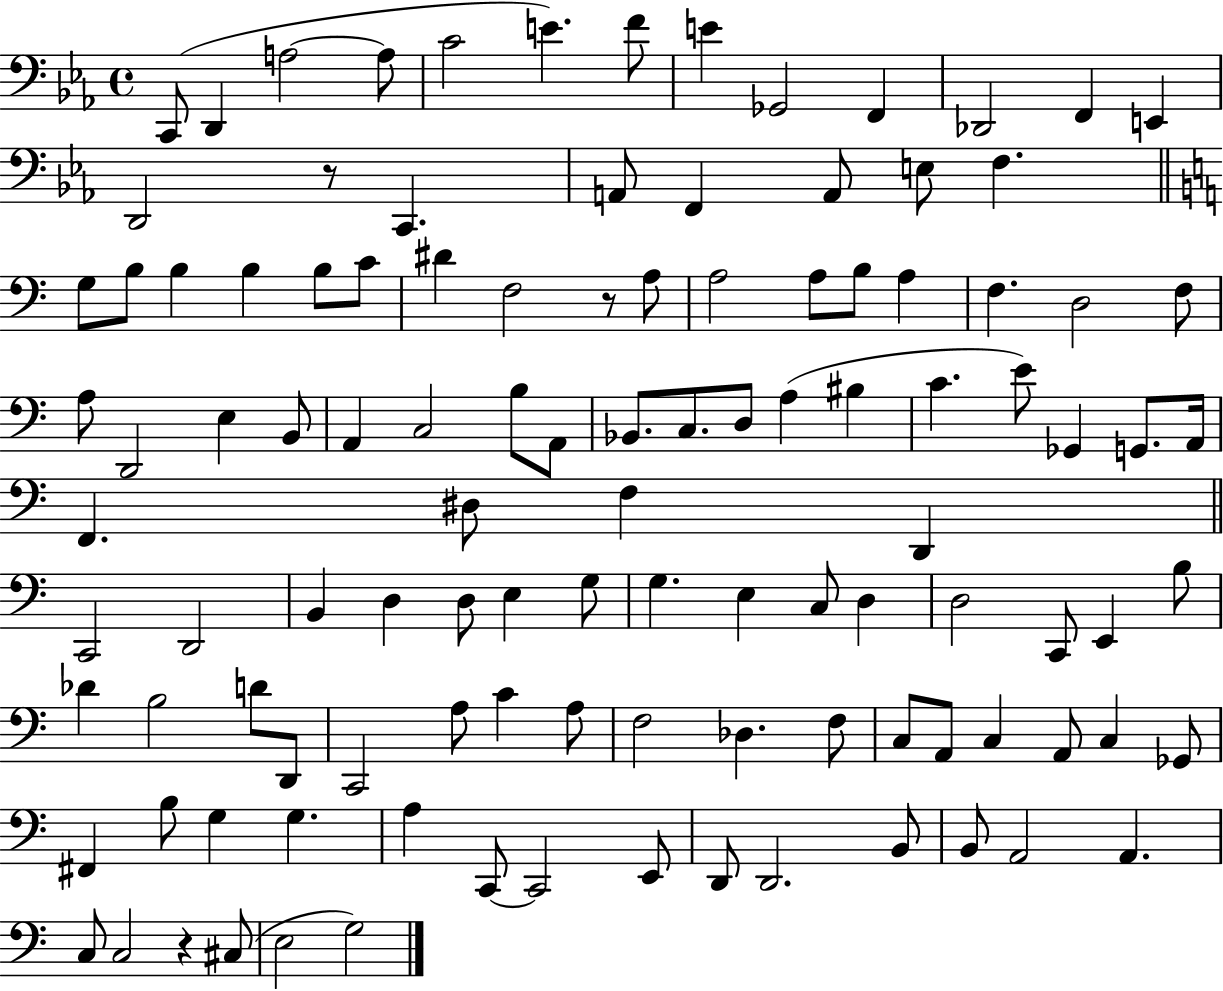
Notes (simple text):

C2/e D2/q A3/h A3/e C4/h E4/q. F4/e E4/q Gb2/h F2/q Db2/h F2/q E2/q D2/h R/e C2/q. A2/e F2/q A2/e E3/e F3/q. G3/e B3/e B3/q B3/q B3/e C4/e D#4/q F3/h R/e A3/e A3/h A3/e B3/e A3/q F3/q. D3/h F3/e A3/e D2/h E3/q B2/e A2/q C3/h B3/e A2/e Bb2/e. C3/e. D3/e A3/q B#3/q C4/q. E4/e Gb2/q G2/e. A2/s F2/q. D#3/e F3/q D2/q C2/h D2/h B2/q D3/q D3/e E3/q G3/e G3/q. E3/q C3/e D3/q D3/h C2/e E2/q B3/e Db4/q B3/h D4/e D2/e C2/h A3/e C4/q A3/e F3/h Db3/q. F3/e C3/e A2/e C3/q A2/e C3/q Gb2/e F#2/q B3/e G3/q G3/q. A3/q C2/e C2/h E2/e D2/e D2/h. B2/e B2/e A2/h A2/q. C3/e C3/h R/q C#3/e E3/h G3/h